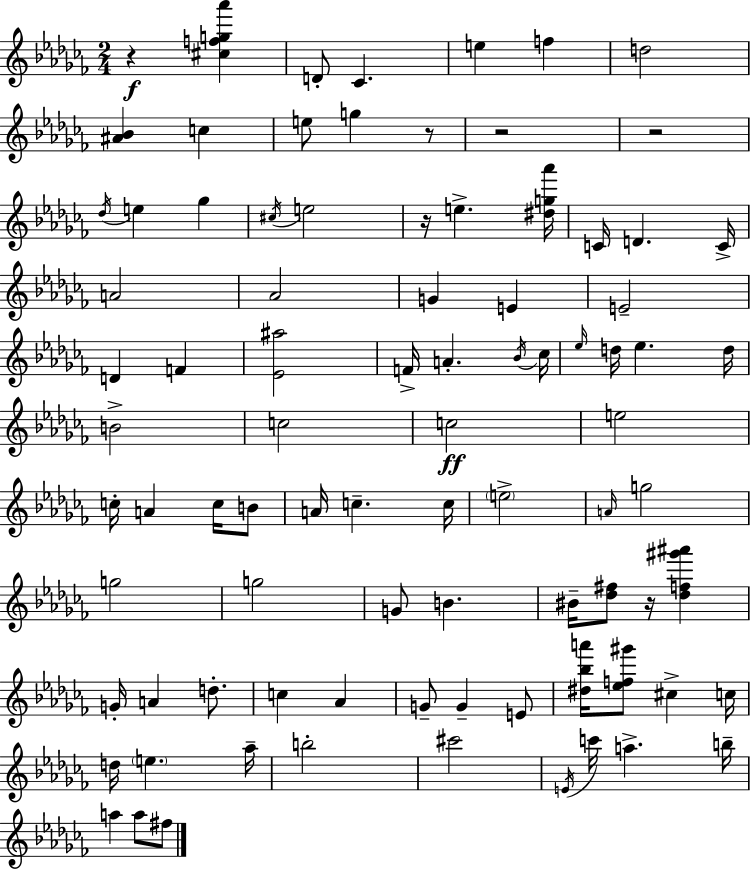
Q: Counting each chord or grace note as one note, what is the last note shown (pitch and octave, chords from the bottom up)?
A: F#5